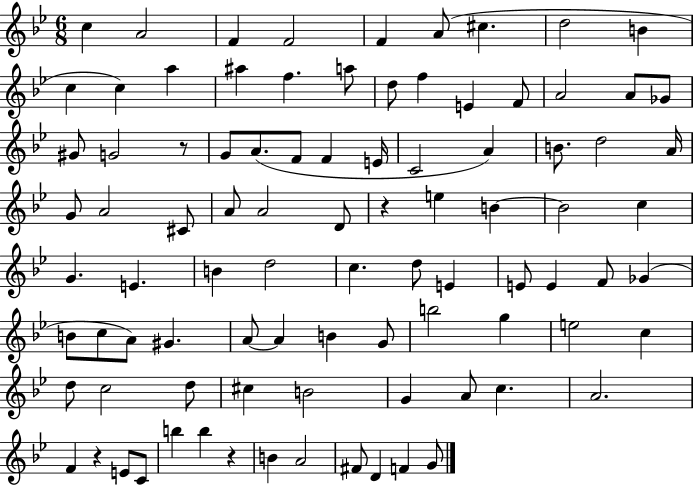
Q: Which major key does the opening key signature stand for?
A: Bb major